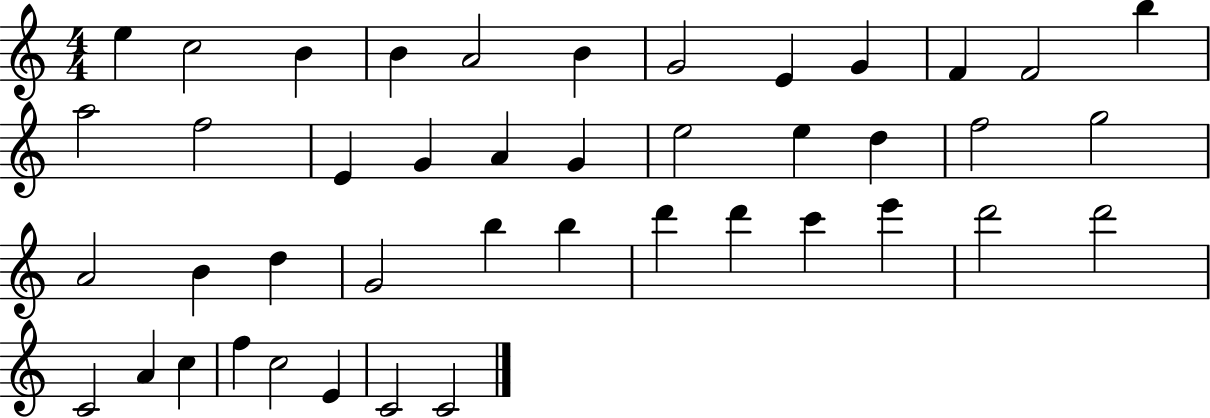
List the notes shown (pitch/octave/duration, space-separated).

E5/q C5/h B4/q B4/q A4/h B4/q G4/h E4/q G4/q F4/q F4/h B5/q A5/h F5/h E4/q G4/q A4/q G4/q E5/h E5/q D5/q F5/h G5/h A4/h B4/q D5/q G4/h B5/q B5/q D6/q D6/q C6/q E6/q D6/h D6/h C4/h A4/q C5/q F5/q C5/h E4/q C4/h C4/h